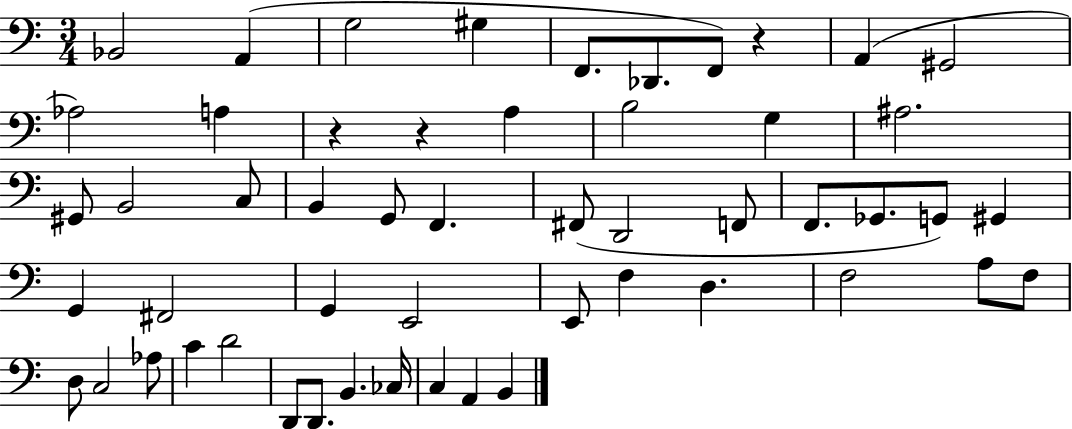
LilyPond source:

{
  \clef bass
  \numericTimeSignature
  \time 3/4
  \key c \major
  bes,2 a,4( | g2 gis4 | f,8. des,8. f,8) r4 | a,4( gis,2 | \break aes2) a4 | r4 r4 a4 | b2 g4 | ais2. | \break gis,8 b,2 c8 | b,4 g,8 f,4. | fis,8( d,2 f,8 | f,8. ges,8. g,8) gis,4 | \break g,4 fis,2 | g,4 e,2 | e,8 f4 d4. | f2 a8 f8 | \break d8 c2 aes8 | c'4 d'2 | d,8 d,8. b,4. ces16 | c4 a,4 b,4 | \break \bar "|."
}